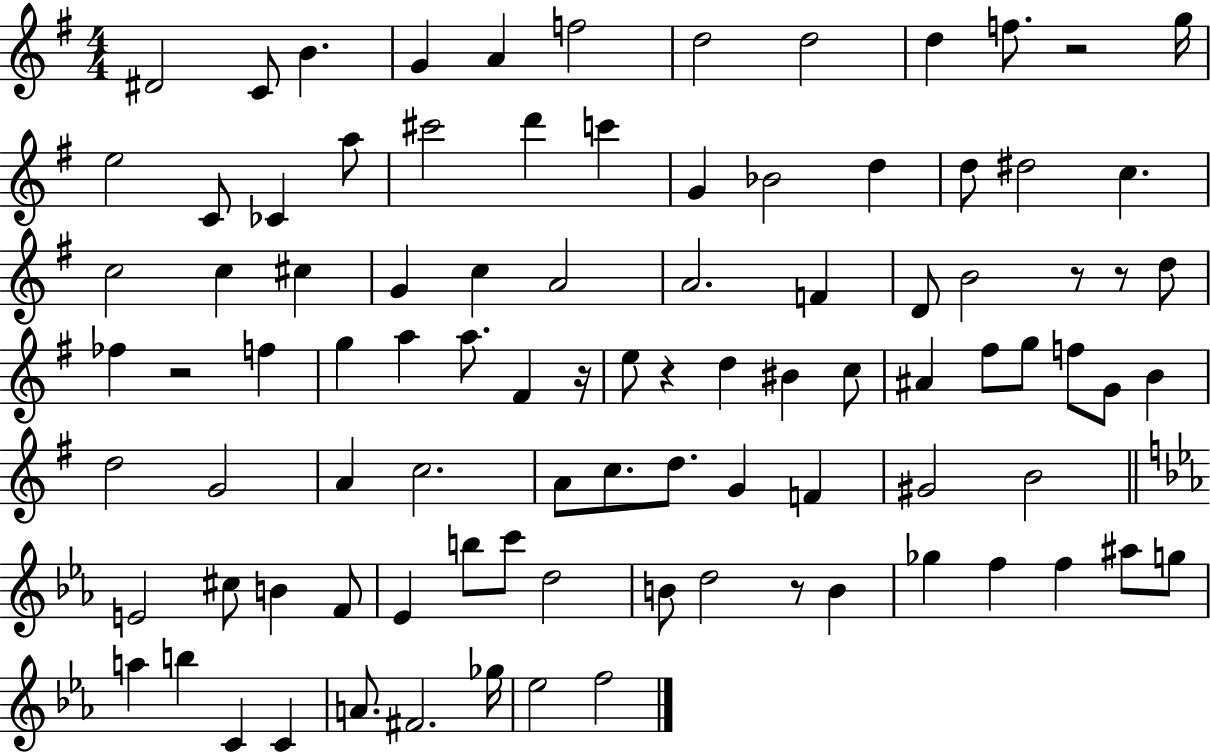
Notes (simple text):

D#4/h C4/e B4/q. G4/q A4/q F5/h D5/h D5/h D5/q F5/e. R/h G5/s E5/h C4/e Cb4/q A5/e C#6/h D6/q C6/q G4/q Bb4/h D5/q D5/e D#5/h C5/q. C5/h C5/q C#5/q G4/q C5/q A4/h A4/h. F4/q D4/e B4/h R/e R/e D5/e Fb5/q R/h F5/q G5/q A5/q A5/e. F#4/q R/s E5/e R/q D5/q B#4/q C5/e A#4/q F#5/e G5/e F5/e G4/e B4/q D5/h G4/h A4/q C5/h. A4/e C5/e. D5/e. G4/q F4/q G#4/h B4/h E4/h C#5/e B4/q F4/e Eb4/q B5/e C6/e D5/h B4/e D5/h R/e B4/q Gb5/q F5/q F5/q A#5/e G5/e A5/q B5/q C4/q C4/q A4/e. F#4/h. Gb5/s Eb5/h F5/h